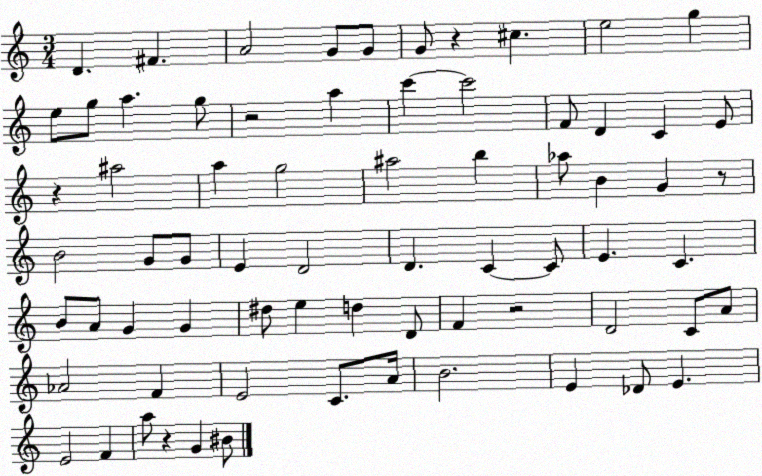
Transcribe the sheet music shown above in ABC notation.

X:1
T:
M:3/4
L:1/8
K:C
D3 ^F3 | A4 G G | G z2 ^c3 | e4 g2 |
e g a3 g | z4 a2 | c'2- c'4 | F D2 C2 E |
z2 ^a4 | a2 g4 | ^a4 b2 | _a B2 G2 z |
B4 G G | E2 D4 | D3 C2- C | E3 C3 |
B A G2 G2 | ^d e2 =d2 =D | F2 z4 | D4 C A |
_A4 F2 | E4 C3/2 A/2 | B6 | E2 _D E3 |
E4 F2 | a z2 G2 ^B |]